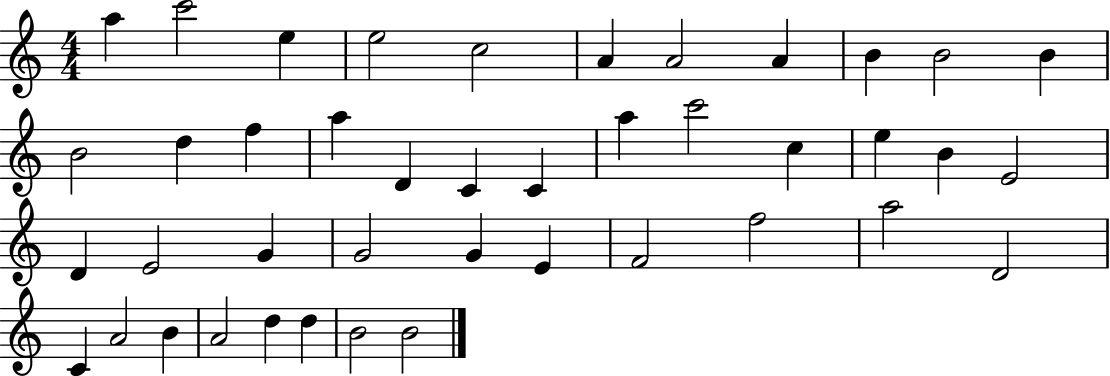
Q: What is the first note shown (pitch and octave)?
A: A5